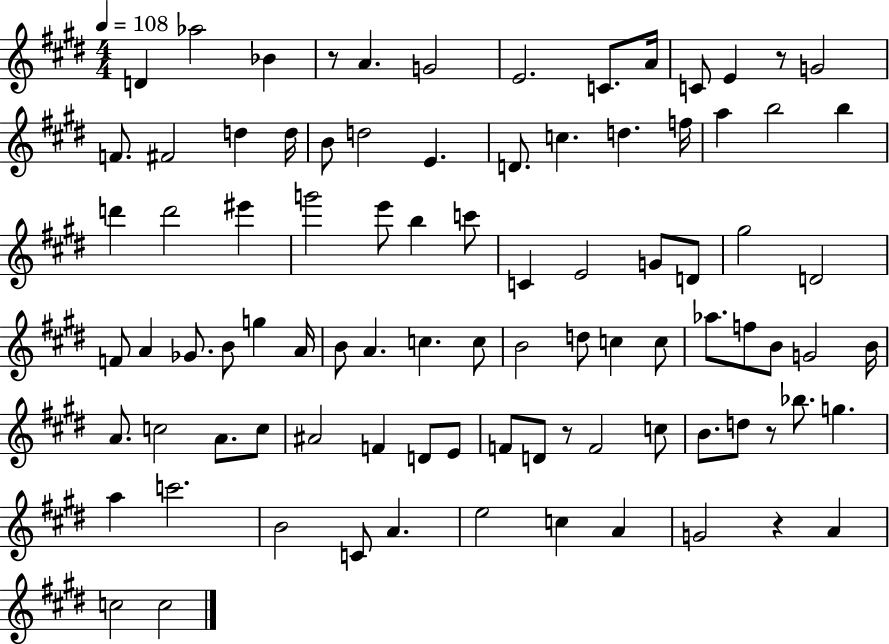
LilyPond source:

{
  \clef treble
  \numericTimeSignature
  \time 4/4
  \key e \major
  \tempo 4 = 108
  d'4 aes''2 bes'4 | r8 a'4. g'2 | e'2. c'8. a'16 | c'8 e'4 r8 g'2 | \break f'8. fis'2 d''4 d''16 | b'8 d''2 e'4. | d'8. c''4. d''4. f''16 | a''4 b''2 b''4 | \break d'''4 d'''2 eis'''4 | g'''2 e'''8 b''4 c'''8 | c'4 e'2 g'8 d'8 | gis''2 d'2 | \break f'8 a'4 ges'8. b'8 g''4 a'16 | b'8 a'4. c''4. c''8 | b'2 d''8 c''4 c''8 | aes''8. f''8 b'8 g'2 b'16 | \break a'8. c''2 a'8. c''8 | ais'2 f'4 d'8 e'8 | f'8 d'8 r8 f'2 c''8 | b'8. d''8 r8 bes''8. g''4. | \break a''4 c'''2. | b'2 c'8 a'4. | e''2 c''4 a'4 | g'2 r4 a'4 | \break c''2 c''2 | \bar "|."
}